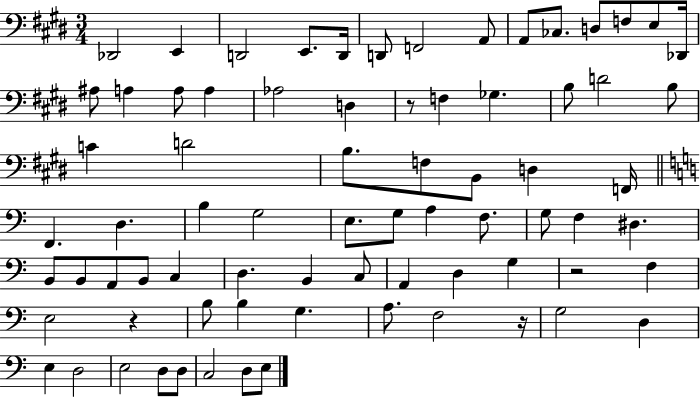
X:1
T:
M:3/4
L:1/8
K:E clef=bass
_D,,4 E,,2 | =D,,4 E,,3/2 =D,,/2 | =D,, =F,,4 A,, | A,, _C,3/2 =D, =F, E, _D,,/2 |
^A, =A,2 =A, =A,2 | _A,4 =D,2 | z =F,2 _G,3 | B, =D4 B, |
=C2 =D4 | B,3/2 =F, B,, =D,2 =F,,/2 ||
K:Am clef=bass
F,,3 D,3 | B,2 G,4 | E,3/2 G, A,2 F,3/2 | G, F,2 ^D,3 |
B,, B,, A,, B,, C,2 | D,3 B,,2 C, | A,,2 D,2 G,2 | z4 F,2 |
E,4 z2 | B, B,2 G,3 | A,3/2 F,4 z/2 | G,4 D,2 |
E,2 D,4 | E,4 D, D, | C,4 D, E, |]